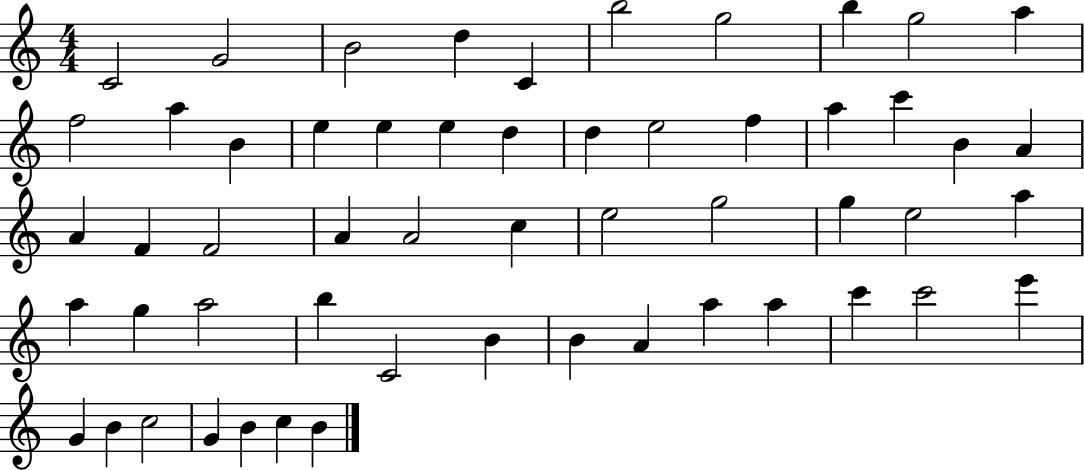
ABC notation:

X:1
T:
M:4/4
L:1/8
K:C
C4 G4 | B4 d2 C2 | b4 g4 | b2 g4 a2 |
f4 a2 B2 | e2 e2 e2 d2 | d2 e4 f2 | a2 c'2 B2 A2 |
A2 F2 F4 | A2 A4 c2 | e4 g4 | g2 e4 a2 |
a2 g2 a4 | b2 C4 B2 | B2 A2 a2 a2 | c'2 c'4 e'2 |
G2 B2 c4 | G2 B2 c2 B2 |]